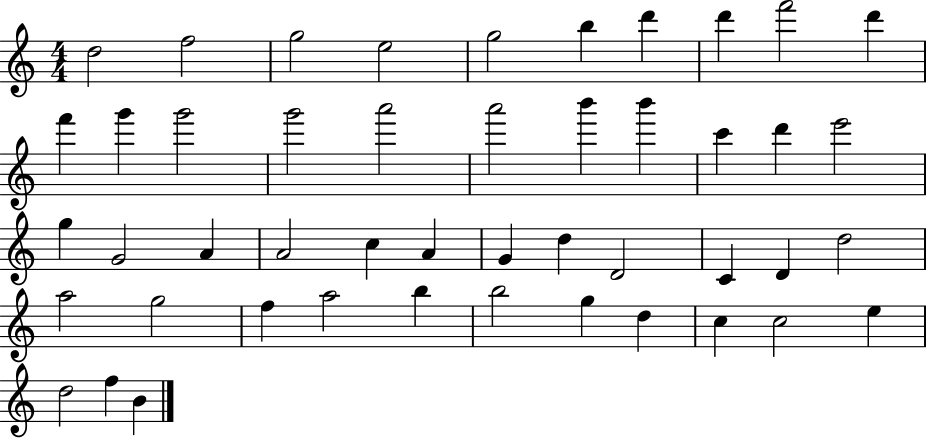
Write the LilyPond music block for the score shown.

{
  \clef treble
  \numericTimeSignature
  \time 4/4
  \key c \major
  d''2 f''2 | g''2 e''2 | g''2 b''4 d'''4 | d'''4 f'''2 d'''4 | \break f'''4 g'''4 g'''2 | g'''2 a'''2 | a'''2 b'''4 b'''4 | c'''4 d'''4 e'''2 | \break g''4 g'2 a'4 | a'2 c''4 a'4 | g'4 d''4 d'2 | c'4 d'4 d''2 | \break a''2 g''2 | f''4 a''2 b''4 | b''2 g''4 d''4 | c''4 c''2 e''4 | \break d''2 f''4 b'4 | \bar "|."
}